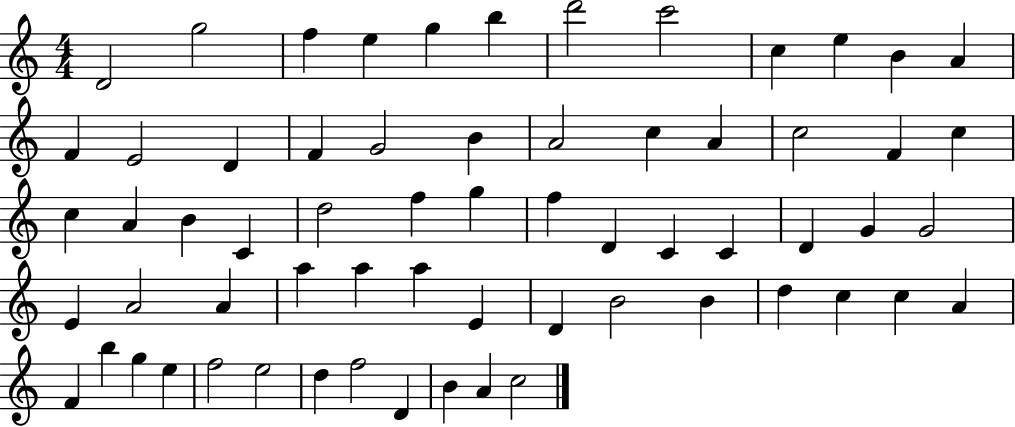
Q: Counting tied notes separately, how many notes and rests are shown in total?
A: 64